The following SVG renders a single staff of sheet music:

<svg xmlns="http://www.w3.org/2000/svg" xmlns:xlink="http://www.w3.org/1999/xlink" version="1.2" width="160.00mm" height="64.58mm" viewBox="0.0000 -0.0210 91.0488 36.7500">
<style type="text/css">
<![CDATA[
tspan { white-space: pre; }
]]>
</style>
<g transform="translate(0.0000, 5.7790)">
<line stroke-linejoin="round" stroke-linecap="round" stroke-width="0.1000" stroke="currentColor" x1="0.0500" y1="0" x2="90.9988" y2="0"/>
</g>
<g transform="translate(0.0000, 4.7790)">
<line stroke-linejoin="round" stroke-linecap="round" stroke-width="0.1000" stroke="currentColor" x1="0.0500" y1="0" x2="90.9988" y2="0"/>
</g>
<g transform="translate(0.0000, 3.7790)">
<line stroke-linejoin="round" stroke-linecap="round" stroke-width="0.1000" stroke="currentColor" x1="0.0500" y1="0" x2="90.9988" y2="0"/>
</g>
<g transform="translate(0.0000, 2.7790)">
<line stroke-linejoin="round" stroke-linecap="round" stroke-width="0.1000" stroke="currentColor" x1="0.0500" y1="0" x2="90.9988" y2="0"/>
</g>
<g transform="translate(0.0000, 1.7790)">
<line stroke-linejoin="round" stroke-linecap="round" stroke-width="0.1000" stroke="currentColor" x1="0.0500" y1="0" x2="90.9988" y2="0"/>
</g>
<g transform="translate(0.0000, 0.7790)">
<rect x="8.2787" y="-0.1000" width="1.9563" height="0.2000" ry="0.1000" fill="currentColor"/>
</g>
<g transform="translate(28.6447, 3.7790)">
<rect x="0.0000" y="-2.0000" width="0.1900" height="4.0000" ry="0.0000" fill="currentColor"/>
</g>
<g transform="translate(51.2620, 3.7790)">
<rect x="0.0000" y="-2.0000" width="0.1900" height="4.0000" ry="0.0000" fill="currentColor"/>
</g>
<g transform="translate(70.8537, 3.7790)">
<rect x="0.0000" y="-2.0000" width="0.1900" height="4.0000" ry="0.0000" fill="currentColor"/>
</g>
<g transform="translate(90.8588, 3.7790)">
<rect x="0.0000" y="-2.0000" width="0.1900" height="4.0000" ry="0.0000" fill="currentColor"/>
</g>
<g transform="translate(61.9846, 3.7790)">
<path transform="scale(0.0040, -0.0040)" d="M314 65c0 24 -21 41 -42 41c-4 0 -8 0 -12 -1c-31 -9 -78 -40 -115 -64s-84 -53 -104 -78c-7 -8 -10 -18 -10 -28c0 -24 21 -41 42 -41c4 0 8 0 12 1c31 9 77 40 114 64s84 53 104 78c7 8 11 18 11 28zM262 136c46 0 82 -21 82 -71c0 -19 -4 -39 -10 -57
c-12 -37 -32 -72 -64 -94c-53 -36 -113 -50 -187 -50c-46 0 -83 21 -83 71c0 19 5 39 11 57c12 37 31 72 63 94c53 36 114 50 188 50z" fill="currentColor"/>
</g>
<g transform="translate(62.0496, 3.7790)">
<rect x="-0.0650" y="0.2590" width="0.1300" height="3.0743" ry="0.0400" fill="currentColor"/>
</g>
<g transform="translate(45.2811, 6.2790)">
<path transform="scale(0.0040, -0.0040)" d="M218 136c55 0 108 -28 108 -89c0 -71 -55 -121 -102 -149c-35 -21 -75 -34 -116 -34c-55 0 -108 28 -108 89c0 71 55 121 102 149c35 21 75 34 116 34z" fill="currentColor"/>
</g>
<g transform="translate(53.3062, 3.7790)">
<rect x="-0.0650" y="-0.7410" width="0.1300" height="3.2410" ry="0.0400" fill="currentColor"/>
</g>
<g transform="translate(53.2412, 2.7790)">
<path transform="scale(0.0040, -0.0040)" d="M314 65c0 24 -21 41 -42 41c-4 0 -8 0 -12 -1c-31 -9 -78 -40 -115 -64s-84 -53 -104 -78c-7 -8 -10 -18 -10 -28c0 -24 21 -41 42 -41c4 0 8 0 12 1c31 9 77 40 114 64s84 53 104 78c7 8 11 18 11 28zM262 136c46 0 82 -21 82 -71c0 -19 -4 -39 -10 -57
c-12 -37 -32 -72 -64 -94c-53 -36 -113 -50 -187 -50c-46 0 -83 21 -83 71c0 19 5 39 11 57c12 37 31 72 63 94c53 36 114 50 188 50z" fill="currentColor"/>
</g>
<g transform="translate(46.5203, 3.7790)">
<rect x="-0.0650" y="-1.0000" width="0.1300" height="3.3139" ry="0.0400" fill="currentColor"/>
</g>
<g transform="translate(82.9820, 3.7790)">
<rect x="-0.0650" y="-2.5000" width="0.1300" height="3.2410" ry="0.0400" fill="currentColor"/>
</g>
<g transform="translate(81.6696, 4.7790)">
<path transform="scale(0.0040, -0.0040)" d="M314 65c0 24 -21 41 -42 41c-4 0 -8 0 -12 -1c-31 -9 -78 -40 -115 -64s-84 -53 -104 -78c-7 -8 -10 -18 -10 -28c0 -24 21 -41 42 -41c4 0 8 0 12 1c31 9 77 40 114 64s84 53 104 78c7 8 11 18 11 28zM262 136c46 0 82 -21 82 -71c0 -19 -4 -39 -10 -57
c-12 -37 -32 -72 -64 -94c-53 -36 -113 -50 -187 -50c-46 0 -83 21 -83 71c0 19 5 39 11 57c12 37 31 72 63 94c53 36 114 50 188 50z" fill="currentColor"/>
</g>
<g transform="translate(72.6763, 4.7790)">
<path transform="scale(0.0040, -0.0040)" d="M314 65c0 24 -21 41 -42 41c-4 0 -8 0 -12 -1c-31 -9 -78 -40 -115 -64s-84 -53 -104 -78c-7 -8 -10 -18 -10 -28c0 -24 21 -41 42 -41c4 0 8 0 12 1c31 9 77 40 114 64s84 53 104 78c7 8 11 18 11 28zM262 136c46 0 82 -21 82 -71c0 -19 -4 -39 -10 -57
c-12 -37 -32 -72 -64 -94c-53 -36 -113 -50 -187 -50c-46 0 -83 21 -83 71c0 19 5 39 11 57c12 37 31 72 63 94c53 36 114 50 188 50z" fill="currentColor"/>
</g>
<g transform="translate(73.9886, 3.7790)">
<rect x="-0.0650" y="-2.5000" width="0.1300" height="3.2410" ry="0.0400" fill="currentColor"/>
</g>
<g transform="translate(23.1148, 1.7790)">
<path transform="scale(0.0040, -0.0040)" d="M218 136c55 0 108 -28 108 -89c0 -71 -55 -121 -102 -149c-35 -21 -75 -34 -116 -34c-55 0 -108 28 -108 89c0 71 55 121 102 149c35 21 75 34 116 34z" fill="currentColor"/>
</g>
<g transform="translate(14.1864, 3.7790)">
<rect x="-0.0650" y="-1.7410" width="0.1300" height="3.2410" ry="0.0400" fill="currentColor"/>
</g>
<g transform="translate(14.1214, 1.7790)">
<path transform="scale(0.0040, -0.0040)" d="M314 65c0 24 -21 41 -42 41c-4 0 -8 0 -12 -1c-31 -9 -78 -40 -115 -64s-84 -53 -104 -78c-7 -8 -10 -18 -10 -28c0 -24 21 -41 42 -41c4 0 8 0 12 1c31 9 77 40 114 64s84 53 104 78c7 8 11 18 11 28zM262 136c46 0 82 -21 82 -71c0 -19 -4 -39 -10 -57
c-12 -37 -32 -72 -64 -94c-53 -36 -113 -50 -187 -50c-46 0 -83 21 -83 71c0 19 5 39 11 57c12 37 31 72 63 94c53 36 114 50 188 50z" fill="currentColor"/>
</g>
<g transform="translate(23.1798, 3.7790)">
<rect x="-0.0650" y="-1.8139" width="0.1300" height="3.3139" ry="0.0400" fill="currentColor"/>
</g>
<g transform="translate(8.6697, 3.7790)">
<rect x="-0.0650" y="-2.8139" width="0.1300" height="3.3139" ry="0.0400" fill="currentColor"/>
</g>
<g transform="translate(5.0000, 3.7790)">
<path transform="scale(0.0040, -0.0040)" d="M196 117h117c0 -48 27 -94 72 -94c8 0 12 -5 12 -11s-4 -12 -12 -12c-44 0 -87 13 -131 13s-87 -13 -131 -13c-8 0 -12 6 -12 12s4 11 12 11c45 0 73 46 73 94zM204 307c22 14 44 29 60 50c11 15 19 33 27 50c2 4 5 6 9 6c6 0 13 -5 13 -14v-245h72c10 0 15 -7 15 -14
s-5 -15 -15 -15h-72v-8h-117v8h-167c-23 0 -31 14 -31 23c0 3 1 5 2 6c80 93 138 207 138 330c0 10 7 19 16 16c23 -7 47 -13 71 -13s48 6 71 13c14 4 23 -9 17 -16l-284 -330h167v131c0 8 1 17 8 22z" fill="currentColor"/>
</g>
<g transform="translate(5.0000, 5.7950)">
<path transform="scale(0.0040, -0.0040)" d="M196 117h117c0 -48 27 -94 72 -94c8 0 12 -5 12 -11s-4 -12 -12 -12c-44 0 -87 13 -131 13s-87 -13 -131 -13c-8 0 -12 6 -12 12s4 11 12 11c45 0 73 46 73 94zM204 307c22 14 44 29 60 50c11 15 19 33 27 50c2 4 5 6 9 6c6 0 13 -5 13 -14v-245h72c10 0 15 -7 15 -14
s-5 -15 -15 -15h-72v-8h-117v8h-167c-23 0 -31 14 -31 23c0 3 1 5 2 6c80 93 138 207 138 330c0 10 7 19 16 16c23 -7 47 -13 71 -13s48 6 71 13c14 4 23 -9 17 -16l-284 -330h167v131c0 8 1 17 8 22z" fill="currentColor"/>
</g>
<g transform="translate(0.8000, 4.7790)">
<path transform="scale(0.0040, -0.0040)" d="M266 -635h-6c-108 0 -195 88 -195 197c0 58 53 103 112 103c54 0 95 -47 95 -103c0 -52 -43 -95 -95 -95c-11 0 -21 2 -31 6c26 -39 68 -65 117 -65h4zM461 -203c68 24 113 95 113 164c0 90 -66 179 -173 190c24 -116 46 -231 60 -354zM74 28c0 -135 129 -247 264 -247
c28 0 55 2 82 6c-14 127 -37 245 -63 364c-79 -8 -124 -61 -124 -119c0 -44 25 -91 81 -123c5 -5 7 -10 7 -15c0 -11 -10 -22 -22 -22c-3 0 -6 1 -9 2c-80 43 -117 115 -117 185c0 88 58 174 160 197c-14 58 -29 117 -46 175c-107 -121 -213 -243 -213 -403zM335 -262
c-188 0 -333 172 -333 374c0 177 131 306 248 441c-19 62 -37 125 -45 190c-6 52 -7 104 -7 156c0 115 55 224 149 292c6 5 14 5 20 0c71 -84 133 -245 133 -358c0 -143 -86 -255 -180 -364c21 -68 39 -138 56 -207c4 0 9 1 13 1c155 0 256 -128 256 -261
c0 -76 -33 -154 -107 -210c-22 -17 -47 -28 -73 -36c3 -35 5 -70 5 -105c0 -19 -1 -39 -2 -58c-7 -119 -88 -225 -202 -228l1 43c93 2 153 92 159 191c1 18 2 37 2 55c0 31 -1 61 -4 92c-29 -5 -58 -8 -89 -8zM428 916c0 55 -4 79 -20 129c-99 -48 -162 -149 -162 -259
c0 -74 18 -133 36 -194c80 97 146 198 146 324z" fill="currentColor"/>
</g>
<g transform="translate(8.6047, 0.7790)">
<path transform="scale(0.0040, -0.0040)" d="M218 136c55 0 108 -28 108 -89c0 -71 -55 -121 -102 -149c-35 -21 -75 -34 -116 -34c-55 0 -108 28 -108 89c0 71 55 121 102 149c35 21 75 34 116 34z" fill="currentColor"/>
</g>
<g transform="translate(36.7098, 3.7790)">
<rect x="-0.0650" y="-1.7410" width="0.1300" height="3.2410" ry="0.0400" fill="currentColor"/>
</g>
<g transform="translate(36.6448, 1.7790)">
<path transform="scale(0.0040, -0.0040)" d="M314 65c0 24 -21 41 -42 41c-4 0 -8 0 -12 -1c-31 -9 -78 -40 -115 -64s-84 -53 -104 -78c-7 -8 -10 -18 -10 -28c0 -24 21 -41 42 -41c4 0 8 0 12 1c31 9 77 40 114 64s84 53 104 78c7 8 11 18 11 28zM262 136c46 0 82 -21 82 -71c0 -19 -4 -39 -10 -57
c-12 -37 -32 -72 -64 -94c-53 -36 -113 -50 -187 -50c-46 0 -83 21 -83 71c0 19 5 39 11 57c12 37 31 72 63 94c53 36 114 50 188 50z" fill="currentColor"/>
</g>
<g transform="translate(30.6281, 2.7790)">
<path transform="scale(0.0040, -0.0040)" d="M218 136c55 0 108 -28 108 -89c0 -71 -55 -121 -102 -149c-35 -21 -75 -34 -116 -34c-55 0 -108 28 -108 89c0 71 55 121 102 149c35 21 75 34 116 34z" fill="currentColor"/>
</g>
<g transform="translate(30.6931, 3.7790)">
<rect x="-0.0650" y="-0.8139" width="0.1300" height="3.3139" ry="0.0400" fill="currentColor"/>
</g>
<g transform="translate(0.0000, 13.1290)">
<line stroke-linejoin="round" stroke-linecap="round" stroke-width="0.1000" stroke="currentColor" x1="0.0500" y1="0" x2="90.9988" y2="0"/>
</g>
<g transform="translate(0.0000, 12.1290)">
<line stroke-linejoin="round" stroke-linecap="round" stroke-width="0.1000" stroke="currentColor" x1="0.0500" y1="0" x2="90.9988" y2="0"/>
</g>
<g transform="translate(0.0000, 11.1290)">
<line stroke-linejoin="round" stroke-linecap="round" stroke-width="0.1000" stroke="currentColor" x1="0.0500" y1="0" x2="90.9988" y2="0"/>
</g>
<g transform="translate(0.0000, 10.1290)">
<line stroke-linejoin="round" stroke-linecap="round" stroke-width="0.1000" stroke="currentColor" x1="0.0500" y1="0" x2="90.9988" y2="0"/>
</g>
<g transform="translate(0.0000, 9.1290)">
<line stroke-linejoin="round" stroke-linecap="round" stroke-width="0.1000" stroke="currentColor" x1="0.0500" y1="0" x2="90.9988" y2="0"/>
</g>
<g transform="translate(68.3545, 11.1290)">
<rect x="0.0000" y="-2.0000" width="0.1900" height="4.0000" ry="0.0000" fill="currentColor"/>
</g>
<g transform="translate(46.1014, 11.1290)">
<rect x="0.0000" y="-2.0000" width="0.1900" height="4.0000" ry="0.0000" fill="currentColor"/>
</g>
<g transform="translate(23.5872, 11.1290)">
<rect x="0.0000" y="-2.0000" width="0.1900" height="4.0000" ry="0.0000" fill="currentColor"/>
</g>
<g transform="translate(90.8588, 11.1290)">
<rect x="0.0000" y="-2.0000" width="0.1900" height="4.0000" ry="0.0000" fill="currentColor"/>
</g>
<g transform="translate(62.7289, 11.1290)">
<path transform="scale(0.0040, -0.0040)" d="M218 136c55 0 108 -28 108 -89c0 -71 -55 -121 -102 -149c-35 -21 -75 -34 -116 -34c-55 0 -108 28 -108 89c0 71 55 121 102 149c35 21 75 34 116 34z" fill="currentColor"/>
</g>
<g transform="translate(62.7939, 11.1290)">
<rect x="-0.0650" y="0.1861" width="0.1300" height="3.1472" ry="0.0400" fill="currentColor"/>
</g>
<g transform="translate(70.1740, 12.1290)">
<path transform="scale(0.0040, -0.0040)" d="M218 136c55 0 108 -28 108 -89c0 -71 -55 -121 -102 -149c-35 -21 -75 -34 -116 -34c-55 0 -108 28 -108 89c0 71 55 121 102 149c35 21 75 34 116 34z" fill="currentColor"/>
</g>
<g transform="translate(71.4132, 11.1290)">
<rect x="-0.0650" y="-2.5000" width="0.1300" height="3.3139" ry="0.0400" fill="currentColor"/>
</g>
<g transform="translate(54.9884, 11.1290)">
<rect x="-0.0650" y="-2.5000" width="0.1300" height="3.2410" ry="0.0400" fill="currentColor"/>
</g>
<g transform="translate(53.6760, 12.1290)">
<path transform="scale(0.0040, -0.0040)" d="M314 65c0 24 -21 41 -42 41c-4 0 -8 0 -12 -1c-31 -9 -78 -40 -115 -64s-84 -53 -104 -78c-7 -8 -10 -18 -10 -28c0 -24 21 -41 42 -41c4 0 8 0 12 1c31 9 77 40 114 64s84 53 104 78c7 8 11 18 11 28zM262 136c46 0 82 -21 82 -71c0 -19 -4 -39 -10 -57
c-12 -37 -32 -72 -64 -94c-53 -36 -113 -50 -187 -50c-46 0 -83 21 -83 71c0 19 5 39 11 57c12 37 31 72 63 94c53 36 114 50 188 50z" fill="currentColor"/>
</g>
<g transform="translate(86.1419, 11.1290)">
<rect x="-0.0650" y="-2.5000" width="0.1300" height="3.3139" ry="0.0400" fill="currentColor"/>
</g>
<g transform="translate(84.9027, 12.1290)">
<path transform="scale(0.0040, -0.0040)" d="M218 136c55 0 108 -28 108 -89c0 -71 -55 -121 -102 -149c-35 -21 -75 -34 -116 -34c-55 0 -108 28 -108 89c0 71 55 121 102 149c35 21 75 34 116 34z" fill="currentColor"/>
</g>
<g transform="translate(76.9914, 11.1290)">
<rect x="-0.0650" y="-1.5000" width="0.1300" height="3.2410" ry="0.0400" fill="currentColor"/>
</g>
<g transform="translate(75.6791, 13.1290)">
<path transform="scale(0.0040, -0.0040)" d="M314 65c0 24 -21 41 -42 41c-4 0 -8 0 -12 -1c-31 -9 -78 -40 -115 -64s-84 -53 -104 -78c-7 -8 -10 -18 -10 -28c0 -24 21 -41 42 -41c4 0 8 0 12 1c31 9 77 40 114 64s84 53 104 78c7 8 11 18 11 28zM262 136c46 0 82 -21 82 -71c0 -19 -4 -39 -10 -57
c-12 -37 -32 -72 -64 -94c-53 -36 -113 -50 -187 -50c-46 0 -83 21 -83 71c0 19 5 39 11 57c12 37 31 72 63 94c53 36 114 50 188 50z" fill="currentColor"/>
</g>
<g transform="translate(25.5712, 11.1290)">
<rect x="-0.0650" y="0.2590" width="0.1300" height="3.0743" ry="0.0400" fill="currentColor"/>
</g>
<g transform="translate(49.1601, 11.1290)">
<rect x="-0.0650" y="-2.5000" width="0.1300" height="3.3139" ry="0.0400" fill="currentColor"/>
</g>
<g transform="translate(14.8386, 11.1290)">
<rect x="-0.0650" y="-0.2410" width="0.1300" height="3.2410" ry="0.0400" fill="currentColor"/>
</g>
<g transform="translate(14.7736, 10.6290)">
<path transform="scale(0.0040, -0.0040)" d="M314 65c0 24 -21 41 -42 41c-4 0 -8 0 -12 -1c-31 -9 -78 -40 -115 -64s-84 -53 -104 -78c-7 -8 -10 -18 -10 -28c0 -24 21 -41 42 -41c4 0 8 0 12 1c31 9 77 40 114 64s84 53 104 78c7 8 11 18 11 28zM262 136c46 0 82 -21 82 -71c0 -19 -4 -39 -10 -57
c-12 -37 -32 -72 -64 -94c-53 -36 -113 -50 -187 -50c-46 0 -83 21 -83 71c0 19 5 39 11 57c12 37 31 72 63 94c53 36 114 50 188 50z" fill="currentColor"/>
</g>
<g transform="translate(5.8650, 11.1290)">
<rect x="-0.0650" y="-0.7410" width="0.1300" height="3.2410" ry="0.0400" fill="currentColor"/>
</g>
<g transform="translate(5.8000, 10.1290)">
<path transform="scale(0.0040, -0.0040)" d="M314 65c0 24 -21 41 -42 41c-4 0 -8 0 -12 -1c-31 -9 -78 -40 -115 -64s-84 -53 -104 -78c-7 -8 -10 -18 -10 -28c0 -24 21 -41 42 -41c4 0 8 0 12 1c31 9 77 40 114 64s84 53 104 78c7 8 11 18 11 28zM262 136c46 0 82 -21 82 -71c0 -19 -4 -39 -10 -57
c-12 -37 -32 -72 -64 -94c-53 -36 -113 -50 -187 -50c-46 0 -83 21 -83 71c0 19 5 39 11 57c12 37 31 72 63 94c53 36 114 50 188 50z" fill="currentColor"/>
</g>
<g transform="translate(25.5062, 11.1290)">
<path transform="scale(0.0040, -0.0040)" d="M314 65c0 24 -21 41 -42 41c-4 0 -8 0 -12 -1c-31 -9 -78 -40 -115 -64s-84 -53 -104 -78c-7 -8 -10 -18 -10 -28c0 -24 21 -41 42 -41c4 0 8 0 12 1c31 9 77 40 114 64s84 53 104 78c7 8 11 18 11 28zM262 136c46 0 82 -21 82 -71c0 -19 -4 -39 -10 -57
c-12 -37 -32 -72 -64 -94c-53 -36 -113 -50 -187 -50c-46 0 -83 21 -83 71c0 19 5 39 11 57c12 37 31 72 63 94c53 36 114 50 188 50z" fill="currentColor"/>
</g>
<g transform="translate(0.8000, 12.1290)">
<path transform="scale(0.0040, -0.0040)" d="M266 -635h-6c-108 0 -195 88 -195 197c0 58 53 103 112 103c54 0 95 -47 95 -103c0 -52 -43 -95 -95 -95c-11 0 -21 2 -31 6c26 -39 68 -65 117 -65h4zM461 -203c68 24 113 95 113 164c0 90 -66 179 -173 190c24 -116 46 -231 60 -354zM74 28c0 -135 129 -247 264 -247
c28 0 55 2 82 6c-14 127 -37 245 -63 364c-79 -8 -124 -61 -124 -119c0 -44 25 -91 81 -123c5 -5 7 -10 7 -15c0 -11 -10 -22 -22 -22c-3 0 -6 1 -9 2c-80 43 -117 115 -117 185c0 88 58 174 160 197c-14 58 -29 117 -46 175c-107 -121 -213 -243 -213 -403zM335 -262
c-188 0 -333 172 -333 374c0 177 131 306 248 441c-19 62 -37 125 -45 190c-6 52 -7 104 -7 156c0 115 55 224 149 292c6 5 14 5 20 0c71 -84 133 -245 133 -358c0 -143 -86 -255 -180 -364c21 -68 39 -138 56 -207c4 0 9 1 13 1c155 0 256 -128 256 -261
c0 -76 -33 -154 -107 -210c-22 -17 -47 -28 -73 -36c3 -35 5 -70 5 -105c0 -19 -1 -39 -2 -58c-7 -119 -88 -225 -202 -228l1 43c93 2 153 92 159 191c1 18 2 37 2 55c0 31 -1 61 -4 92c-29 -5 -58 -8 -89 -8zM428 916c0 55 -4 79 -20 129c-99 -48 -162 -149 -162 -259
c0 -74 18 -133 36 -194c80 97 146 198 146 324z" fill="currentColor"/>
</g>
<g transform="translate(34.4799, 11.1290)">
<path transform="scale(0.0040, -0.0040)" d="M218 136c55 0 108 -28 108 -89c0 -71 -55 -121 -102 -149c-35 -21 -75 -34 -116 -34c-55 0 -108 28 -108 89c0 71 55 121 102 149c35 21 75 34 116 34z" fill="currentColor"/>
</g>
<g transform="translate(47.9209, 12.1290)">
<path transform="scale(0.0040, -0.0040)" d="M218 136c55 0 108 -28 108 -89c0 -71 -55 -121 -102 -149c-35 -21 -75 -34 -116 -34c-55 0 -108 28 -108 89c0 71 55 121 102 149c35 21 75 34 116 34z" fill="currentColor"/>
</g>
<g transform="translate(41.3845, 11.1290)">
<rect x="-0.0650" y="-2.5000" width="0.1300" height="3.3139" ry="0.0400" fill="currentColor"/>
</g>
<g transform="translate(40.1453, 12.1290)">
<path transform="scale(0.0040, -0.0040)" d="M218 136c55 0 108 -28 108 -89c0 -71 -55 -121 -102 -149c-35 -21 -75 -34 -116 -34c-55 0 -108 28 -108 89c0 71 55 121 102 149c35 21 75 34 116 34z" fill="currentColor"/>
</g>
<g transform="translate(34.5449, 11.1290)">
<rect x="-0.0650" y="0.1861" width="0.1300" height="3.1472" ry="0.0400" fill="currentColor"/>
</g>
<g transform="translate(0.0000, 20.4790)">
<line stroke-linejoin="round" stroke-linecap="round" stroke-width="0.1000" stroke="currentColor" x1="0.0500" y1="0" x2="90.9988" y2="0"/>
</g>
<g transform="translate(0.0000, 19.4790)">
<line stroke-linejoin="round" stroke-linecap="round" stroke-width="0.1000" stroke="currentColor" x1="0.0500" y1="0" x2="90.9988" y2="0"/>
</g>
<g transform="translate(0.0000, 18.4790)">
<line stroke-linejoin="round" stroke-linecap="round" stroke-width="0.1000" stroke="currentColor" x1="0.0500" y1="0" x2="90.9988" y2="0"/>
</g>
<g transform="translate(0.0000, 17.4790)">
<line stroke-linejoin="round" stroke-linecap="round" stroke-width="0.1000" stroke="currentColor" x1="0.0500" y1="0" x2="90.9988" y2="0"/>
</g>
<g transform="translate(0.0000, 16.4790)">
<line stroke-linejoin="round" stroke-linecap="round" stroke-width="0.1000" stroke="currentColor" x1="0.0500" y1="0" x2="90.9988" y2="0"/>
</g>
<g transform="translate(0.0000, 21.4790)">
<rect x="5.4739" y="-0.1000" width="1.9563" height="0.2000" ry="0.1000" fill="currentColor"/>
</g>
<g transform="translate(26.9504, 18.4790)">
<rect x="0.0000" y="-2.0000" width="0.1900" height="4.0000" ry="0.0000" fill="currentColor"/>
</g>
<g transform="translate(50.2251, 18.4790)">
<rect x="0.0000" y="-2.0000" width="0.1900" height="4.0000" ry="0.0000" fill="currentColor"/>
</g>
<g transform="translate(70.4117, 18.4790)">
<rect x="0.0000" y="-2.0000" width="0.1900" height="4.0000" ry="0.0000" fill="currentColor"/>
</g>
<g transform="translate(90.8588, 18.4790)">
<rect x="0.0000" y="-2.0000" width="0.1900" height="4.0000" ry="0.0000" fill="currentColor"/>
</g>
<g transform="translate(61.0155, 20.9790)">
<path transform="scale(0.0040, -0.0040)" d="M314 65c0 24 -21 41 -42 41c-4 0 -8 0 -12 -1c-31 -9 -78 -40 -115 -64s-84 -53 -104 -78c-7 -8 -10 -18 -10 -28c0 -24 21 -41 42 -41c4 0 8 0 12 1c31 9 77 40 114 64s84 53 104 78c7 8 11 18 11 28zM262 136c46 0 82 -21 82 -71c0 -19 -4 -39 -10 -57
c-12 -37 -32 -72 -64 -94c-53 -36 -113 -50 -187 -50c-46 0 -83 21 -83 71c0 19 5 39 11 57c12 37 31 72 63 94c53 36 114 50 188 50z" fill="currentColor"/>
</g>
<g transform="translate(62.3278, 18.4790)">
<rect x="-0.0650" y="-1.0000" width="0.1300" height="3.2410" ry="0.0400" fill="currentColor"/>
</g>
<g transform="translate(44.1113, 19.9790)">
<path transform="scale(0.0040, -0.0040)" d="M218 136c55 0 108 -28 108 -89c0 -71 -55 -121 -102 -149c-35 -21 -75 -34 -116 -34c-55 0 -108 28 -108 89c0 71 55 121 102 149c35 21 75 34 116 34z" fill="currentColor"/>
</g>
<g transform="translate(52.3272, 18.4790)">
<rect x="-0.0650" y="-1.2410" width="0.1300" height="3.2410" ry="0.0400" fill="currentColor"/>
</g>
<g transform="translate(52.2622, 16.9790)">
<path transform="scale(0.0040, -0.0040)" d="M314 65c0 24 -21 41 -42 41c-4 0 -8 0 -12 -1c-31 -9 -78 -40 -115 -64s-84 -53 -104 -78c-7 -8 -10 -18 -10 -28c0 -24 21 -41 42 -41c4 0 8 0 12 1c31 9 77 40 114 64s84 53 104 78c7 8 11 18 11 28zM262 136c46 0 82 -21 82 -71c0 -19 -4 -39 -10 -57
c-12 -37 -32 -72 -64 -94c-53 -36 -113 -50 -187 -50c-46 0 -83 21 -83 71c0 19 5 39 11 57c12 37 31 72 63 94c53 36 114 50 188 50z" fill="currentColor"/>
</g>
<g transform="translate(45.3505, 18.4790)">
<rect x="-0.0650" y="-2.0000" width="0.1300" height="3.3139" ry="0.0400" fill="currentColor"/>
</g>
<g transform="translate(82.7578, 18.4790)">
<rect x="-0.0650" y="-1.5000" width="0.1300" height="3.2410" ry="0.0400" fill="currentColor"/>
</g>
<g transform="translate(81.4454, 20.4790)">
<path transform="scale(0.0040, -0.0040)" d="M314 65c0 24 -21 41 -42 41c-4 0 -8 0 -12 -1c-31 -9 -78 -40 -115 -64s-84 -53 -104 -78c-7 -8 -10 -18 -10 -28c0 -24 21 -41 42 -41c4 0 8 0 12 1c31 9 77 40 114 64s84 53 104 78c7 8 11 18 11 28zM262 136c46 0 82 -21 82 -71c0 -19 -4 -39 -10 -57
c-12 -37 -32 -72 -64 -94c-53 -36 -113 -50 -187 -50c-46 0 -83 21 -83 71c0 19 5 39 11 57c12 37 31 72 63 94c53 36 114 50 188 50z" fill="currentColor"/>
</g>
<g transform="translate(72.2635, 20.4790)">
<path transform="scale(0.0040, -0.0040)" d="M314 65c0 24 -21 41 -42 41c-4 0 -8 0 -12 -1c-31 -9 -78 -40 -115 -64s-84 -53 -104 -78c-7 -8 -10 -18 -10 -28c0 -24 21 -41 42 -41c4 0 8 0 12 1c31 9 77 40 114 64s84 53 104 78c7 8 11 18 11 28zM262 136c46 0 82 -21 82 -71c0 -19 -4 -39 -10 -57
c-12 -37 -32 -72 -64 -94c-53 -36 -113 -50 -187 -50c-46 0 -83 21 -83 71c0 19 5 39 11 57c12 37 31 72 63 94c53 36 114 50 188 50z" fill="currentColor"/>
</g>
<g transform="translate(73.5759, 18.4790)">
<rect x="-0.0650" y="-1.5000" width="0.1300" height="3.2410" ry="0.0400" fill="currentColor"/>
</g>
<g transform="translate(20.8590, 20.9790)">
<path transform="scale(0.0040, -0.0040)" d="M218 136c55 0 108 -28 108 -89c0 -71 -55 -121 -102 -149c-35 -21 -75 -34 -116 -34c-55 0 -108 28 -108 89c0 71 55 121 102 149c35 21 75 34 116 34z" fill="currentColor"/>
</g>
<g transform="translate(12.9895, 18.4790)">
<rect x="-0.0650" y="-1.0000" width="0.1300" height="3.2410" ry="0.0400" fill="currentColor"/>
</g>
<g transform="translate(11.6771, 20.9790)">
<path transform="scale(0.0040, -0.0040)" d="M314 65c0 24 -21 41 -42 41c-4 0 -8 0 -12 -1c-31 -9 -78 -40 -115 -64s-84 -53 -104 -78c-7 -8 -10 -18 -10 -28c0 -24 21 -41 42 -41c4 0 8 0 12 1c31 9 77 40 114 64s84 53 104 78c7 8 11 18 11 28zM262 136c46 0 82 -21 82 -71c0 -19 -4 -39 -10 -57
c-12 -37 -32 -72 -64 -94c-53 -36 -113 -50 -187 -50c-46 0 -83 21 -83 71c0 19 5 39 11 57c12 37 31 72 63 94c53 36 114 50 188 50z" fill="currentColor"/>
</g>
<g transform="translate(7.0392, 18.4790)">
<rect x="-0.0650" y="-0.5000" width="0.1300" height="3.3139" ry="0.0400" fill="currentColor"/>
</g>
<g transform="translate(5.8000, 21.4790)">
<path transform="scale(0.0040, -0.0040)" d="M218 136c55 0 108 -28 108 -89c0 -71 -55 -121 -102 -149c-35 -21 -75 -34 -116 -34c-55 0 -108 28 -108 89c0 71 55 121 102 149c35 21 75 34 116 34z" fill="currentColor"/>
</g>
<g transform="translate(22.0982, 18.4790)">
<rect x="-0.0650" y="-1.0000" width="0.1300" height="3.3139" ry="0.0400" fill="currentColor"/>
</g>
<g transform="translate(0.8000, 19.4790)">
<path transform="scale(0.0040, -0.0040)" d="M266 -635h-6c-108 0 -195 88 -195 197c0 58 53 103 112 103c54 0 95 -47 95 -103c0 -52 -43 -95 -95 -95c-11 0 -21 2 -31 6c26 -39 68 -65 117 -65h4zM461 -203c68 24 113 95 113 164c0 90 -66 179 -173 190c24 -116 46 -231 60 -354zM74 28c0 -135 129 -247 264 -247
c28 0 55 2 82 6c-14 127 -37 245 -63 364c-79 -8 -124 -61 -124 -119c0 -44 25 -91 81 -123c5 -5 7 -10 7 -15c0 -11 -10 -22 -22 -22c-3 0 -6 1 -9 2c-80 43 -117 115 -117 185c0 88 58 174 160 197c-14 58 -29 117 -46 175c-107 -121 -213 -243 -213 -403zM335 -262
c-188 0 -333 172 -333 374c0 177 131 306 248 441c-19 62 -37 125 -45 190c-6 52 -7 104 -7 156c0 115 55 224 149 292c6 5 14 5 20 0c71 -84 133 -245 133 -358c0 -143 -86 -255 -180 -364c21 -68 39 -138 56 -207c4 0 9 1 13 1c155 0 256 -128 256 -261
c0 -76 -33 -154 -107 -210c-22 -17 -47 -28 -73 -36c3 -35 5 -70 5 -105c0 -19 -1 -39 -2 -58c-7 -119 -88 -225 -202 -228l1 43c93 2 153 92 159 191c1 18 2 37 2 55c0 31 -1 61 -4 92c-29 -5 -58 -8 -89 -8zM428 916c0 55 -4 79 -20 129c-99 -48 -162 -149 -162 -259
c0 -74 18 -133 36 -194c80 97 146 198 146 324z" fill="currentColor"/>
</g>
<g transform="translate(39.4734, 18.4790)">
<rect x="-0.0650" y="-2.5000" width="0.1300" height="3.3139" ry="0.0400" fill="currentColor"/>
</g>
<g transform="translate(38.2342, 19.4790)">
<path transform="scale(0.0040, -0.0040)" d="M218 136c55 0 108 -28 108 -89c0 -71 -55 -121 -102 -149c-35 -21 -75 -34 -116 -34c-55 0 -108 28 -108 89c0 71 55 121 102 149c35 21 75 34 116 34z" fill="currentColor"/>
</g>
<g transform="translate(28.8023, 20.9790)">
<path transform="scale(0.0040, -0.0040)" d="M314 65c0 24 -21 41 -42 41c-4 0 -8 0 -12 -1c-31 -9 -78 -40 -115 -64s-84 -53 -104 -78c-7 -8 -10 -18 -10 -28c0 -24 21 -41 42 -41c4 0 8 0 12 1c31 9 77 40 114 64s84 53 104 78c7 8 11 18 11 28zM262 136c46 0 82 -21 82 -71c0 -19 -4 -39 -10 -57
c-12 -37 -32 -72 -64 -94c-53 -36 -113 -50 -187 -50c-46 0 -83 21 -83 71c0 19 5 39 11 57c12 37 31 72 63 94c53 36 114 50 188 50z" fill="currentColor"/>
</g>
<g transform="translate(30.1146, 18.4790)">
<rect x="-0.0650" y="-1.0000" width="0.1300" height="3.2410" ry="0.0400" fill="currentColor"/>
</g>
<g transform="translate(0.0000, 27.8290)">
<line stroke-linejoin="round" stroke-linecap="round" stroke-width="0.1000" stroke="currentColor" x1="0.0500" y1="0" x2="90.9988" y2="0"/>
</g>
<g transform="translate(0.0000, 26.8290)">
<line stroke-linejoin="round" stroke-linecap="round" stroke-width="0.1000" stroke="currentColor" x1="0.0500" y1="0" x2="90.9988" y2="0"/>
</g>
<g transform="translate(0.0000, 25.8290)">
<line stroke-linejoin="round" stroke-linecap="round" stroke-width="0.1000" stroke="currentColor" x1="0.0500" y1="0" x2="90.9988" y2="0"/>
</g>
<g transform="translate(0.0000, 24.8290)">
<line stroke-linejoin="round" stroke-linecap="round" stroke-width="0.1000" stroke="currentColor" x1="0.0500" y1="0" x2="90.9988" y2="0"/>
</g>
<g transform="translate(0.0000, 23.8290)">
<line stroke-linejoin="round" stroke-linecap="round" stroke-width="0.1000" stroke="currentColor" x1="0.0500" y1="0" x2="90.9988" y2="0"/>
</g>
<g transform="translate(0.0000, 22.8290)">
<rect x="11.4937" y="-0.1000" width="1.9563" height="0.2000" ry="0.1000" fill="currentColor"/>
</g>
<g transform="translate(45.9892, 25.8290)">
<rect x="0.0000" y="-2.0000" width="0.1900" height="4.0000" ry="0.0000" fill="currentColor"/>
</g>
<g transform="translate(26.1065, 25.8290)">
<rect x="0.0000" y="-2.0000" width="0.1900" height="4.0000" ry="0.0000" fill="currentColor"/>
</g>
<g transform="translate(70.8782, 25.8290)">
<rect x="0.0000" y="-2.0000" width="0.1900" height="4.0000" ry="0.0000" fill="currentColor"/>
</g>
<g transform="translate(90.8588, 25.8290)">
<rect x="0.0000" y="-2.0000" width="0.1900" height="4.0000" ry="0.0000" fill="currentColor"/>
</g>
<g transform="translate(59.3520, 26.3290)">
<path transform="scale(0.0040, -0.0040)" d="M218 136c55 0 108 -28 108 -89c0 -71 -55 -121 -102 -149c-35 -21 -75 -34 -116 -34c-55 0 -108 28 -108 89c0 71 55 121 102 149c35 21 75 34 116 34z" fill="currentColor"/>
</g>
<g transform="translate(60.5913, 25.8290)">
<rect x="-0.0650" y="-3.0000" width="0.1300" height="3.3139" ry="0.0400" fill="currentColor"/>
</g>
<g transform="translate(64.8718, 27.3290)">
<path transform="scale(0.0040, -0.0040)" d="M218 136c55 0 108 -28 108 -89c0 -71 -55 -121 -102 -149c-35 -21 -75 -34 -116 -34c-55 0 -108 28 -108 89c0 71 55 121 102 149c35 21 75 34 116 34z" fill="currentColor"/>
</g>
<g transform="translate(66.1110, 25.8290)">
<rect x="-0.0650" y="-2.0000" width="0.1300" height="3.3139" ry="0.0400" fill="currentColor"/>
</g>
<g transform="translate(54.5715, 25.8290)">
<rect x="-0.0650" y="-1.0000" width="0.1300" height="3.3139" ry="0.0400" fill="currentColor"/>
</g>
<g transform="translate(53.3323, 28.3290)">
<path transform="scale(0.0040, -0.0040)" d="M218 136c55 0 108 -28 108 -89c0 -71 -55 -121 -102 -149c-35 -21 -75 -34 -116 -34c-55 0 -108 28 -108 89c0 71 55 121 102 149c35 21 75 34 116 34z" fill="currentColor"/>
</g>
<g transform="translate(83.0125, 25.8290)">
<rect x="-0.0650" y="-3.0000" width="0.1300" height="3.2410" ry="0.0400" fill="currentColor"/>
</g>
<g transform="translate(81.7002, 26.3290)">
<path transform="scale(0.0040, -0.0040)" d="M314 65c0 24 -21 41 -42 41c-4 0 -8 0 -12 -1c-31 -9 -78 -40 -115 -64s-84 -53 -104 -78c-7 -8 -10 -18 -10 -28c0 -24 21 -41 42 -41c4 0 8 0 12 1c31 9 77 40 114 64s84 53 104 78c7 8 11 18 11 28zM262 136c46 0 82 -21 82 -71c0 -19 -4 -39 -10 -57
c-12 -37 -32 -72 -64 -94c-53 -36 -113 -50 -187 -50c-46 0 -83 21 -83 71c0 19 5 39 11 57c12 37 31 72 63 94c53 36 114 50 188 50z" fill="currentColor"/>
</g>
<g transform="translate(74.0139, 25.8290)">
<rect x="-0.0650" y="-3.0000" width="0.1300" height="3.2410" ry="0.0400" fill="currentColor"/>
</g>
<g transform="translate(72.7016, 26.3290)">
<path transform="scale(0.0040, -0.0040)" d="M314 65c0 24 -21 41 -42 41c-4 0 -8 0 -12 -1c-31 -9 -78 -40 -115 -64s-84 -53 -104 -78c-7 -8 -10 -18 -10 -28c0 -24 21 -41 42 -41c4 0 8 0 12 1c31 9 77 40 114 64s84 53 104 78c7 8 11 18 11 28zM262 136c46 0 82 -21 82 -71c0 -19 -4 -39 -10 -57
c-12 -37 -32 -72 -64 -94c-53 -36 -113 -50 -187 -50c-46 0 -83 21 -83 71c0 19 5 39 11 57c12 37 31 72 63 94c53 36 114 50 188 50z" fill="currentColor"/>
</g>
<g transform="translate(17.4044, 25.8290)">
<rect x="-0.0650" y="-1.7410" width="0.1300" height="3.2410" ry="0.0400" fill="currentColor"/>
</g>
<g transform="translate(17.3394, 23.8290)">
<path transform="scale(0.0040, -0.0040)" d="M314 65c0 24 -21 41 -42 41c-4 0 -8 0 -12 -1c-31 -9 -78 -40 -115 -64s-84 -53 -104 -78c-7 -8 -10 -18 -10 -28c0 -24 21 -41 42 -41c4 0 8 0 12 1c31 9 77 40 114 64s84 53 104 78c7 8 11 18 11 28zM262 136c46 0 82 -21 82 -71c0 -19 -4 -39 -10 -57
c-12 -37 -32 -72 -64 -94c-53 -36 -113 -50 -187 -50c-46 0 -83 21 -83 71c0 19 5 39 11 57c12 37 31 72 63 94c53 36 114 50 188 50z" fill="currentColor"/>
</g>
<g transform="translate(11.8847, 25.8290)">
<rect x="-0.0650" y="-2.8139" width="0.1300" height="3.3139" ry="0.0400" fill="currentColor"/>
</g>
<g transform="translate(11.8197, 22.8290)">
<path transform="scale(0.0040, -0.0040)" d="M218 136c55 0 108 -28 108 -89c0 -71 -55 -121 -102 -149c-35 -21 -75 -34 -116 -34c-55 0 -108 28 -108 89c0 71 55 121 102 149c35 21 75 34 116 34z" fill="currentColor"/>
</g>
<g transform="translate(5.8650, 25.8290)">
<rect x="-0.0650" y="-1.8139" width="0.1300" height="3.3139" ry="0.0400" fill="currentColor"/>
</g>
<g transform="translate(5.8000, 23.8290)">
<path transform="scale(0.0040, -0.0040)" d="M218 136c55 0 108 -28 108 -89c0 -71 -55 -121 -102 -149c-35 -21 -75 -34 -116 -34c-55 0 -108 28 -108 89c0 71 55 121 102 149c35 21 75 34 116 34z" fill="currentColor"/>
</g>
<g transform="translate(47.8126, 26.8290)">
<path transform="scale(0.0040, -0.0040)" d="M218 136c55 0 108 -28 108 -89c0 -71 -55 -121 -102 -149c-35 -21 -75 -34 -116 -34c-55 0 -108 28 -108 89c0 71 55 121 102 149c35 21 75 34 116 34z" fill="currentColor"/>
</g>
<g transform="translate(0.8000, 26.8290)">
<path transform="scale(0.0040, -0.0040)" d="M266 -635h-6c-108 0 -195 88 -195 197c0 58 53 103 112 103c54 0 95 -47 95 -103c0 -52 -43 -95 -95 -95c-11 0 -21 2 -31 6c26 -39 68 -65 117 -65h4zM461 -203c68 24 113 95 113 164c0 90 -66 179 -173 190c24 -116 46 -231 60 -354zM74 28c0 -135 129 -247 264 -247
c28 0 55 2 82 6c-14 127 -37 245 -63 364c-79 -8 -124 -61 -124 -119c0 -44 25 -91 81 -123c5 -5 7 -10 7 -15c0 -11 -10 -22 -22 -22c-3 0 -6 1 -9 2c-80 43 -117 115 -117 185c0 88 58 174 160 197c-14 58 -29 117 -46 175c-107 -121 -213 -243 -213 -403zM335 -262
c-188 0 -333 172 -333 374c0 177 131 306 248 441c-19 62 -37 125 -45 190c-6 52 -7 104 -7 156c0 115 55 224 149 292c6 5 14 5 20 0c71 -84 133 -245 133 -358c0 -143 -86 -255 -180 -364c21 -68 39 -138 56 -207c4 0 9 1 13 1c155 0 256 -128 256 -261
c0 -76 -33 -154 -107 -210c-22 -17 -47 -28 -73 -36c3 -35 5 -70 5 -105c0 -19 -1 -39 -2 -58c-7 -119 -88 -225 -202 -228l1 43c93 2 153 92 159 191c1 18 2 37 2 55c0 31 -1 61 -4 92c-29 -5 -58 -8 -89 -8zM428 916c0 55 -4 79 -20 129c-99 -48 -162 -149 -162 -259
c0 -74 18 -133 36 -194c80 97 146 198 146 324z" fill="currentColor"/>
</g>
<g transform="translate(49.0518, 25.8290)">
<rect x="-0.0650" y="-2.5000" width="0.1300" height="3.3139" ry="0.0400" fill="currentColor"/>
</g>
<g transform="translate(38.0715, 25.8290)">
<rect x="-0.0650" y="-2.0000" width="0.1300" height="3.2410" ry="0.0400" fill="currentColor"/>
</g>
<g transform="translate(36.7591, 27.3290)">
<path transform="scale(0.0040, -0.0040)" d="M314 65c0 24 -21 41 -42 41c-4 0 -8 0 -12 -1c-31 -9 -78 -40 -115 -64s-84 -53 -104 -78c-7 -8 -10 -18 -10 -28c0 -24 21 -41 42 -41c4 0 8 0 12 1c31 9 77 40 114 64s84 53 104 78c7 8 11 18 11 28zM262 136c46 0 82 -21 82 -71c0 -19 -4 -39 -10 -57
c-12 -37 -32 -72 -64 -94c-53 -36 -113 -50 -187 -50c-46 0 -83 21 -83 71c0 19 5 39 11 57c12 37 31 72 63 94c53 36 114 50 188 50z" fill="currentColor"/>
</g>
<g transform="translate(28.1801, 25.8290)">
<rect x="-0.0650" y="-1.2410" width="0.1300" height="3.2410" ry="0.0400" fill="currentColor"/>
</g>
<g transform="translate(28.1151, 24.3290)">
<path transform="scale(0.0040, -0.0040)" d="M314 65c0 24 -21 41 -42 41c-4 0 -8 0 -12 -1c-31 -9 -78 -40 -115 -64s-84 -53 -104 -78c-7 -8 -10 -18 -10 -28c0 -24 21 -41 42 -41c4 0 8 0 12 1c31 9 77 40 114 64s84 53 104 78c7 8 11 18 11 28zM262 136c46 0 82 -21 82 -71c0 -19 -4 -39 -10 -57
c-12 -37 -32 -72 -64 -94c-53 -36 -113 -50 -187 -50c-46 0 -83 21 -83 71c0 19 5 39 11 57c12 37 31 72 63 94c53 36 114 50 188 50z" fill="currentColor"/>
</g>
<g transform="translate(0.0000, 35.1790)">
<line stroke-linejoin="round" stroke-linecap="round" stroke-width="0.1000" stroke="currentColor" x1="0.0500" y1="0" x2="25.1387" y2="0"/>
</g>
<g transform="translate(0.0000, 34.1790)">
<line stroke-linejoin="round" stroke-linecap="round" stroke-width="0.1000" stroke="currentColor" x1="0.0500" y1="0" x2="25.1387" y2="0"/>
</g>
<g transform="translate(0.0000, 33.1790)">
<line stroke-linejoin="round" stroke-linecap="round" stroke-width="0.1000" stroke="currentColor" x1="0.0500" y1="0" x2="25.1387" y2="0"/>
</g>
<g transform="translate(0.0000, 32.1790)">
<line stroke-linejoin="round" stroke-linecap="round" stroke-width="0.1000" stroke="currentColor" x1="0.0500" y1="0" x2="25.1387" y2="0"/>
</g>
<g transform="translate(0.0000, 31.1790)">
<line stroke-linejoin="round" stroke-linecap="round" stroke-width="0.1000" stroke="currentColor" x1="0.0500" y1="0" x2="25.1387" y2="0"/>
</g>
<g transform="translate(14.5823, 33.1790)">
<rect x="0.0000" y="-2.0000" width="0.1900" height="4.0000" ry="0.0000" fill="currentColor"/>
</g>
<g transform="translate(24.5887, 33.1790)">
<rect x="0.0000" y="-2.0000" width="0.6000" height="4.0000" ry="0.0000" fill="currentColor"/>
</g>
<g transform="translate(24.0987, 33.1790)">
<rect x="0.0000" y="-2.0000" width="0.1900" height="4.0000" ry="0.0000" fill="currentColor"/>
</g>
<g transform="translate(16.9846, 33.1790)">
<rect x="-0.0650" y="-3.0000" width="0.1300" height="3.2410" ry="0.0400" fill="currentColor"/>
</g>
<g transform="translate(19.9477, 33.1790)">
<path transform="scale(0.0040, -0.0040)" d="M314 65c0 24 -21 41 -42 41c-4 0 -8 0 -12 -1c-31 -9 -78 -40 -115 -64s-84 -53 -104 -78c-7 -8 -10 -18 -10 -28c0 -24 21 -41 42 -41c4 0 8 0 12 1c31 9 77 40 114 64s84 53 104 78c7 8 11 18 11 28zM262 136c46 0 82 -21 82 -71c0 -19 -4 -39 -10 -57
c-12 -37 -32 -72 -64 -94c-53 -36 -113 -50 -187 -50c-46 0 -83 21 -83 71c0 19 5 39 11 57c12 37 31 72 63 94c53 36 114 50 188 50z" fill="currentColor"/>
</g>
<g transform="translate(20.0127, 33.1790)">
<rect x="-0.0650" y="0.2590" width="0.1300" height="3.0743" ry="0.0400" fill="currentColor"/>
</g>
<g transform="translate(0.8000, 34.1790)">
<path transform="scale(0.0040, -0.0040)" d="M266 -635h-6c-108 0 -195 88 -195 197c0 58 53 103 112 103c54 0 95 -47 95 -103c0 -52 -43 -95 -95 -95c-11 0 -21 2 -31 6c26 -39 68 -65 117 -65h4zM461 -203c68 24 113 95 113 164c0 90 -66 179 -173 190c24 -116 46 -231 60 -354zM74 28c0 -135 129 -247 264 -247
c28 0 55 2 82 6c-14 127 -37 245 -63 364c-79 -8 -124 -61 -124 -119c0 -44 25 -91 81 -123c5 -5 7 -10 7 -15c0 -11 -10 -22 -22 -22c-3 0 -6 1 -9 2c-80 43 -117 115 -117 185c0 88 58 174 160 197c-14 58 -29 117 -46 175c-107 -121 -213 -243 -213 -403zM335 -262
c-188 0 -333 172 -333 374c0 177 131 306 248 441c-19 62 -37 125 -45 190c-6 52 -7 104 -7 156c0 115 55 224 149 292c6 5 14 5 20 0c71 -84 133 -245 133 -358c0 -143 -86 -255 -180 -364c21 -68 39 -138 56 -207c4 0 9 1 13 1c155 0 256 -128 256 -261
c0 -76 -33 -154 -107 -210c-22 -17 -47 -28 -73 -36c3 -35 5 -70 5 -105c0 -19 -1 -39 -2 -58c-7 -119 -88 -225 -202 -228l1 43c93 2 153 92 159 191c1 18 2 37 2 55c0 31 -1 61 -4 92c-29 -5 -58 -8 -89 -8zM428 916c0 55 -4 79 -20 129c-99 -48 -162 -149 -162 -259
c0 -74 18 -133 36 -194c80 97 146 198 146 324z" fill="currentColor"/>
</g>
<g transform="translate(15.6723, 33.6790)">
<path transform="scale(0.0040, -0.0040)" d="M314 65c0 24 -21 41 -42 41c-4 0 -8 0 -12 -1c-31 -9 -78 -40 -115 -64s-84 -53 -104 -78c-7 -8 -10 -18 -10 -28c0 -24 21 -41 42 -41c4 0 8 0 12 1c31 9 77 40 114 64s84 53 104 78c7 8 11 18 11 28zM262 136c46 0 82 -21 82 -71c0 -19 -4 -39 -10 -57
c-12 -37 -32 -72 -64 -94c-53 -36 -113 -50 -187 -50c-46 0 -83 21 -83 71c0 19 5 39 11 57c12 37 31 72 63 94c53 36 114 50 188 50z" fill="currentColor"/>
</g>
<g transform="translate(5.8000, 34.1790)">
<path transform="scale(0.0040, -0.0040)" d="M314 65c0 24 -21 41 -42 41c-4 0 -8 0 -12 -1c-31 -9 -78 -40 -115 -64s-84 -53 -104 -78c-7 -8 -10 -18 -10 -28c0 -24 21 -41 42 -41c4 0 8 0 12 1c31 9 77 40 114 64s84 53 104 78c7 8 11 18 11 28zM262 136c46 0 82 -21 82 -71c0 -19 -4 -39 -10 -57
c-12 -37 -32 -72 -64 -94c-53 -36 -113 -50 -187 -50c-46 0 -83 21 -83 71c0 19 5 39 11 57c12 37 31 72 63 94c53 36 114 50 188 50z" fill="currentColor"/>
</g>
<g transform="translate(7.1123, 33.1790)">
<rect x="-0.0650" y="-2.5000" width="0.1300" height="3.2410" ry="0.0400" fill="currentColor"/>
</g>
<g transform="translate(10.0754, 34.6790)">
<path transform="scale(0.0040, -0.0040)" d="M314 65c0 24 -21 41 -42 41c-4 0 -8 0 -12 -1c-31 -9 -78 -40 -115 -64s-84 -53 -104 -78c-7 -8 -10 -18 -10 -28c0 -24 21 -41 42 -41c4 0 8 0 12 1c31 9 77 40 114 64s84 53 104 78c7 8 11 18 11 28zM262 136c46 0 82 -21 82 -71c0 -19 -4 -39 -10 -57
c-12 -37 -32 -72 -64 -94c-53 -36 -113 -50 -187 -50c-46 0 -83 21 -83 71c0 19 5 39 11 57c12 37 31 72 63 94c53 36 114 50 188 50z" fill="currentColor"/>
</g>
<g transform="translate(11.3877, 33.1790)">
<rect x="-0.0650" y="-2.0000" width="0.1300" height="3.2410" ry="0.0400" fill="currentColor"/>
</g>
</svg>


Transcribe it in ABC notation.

X:1
T:
M:4/4
L:1/8
K:C
a2 f4 f2 | d2 f4 D2 | d4 B4 | G4 G4 |
d4 c4 | B4 B2 G2 | G2 G4 B2 | G2 E4 G2 |
C2 D4 D2 | D4 G2 F2 | e4 D4 | E4 E4 |
f2 a2 f4 | e4 F4 | G2 D2 A2 F2 | A4 A4 |
G4 F4 | A4 B4 |]